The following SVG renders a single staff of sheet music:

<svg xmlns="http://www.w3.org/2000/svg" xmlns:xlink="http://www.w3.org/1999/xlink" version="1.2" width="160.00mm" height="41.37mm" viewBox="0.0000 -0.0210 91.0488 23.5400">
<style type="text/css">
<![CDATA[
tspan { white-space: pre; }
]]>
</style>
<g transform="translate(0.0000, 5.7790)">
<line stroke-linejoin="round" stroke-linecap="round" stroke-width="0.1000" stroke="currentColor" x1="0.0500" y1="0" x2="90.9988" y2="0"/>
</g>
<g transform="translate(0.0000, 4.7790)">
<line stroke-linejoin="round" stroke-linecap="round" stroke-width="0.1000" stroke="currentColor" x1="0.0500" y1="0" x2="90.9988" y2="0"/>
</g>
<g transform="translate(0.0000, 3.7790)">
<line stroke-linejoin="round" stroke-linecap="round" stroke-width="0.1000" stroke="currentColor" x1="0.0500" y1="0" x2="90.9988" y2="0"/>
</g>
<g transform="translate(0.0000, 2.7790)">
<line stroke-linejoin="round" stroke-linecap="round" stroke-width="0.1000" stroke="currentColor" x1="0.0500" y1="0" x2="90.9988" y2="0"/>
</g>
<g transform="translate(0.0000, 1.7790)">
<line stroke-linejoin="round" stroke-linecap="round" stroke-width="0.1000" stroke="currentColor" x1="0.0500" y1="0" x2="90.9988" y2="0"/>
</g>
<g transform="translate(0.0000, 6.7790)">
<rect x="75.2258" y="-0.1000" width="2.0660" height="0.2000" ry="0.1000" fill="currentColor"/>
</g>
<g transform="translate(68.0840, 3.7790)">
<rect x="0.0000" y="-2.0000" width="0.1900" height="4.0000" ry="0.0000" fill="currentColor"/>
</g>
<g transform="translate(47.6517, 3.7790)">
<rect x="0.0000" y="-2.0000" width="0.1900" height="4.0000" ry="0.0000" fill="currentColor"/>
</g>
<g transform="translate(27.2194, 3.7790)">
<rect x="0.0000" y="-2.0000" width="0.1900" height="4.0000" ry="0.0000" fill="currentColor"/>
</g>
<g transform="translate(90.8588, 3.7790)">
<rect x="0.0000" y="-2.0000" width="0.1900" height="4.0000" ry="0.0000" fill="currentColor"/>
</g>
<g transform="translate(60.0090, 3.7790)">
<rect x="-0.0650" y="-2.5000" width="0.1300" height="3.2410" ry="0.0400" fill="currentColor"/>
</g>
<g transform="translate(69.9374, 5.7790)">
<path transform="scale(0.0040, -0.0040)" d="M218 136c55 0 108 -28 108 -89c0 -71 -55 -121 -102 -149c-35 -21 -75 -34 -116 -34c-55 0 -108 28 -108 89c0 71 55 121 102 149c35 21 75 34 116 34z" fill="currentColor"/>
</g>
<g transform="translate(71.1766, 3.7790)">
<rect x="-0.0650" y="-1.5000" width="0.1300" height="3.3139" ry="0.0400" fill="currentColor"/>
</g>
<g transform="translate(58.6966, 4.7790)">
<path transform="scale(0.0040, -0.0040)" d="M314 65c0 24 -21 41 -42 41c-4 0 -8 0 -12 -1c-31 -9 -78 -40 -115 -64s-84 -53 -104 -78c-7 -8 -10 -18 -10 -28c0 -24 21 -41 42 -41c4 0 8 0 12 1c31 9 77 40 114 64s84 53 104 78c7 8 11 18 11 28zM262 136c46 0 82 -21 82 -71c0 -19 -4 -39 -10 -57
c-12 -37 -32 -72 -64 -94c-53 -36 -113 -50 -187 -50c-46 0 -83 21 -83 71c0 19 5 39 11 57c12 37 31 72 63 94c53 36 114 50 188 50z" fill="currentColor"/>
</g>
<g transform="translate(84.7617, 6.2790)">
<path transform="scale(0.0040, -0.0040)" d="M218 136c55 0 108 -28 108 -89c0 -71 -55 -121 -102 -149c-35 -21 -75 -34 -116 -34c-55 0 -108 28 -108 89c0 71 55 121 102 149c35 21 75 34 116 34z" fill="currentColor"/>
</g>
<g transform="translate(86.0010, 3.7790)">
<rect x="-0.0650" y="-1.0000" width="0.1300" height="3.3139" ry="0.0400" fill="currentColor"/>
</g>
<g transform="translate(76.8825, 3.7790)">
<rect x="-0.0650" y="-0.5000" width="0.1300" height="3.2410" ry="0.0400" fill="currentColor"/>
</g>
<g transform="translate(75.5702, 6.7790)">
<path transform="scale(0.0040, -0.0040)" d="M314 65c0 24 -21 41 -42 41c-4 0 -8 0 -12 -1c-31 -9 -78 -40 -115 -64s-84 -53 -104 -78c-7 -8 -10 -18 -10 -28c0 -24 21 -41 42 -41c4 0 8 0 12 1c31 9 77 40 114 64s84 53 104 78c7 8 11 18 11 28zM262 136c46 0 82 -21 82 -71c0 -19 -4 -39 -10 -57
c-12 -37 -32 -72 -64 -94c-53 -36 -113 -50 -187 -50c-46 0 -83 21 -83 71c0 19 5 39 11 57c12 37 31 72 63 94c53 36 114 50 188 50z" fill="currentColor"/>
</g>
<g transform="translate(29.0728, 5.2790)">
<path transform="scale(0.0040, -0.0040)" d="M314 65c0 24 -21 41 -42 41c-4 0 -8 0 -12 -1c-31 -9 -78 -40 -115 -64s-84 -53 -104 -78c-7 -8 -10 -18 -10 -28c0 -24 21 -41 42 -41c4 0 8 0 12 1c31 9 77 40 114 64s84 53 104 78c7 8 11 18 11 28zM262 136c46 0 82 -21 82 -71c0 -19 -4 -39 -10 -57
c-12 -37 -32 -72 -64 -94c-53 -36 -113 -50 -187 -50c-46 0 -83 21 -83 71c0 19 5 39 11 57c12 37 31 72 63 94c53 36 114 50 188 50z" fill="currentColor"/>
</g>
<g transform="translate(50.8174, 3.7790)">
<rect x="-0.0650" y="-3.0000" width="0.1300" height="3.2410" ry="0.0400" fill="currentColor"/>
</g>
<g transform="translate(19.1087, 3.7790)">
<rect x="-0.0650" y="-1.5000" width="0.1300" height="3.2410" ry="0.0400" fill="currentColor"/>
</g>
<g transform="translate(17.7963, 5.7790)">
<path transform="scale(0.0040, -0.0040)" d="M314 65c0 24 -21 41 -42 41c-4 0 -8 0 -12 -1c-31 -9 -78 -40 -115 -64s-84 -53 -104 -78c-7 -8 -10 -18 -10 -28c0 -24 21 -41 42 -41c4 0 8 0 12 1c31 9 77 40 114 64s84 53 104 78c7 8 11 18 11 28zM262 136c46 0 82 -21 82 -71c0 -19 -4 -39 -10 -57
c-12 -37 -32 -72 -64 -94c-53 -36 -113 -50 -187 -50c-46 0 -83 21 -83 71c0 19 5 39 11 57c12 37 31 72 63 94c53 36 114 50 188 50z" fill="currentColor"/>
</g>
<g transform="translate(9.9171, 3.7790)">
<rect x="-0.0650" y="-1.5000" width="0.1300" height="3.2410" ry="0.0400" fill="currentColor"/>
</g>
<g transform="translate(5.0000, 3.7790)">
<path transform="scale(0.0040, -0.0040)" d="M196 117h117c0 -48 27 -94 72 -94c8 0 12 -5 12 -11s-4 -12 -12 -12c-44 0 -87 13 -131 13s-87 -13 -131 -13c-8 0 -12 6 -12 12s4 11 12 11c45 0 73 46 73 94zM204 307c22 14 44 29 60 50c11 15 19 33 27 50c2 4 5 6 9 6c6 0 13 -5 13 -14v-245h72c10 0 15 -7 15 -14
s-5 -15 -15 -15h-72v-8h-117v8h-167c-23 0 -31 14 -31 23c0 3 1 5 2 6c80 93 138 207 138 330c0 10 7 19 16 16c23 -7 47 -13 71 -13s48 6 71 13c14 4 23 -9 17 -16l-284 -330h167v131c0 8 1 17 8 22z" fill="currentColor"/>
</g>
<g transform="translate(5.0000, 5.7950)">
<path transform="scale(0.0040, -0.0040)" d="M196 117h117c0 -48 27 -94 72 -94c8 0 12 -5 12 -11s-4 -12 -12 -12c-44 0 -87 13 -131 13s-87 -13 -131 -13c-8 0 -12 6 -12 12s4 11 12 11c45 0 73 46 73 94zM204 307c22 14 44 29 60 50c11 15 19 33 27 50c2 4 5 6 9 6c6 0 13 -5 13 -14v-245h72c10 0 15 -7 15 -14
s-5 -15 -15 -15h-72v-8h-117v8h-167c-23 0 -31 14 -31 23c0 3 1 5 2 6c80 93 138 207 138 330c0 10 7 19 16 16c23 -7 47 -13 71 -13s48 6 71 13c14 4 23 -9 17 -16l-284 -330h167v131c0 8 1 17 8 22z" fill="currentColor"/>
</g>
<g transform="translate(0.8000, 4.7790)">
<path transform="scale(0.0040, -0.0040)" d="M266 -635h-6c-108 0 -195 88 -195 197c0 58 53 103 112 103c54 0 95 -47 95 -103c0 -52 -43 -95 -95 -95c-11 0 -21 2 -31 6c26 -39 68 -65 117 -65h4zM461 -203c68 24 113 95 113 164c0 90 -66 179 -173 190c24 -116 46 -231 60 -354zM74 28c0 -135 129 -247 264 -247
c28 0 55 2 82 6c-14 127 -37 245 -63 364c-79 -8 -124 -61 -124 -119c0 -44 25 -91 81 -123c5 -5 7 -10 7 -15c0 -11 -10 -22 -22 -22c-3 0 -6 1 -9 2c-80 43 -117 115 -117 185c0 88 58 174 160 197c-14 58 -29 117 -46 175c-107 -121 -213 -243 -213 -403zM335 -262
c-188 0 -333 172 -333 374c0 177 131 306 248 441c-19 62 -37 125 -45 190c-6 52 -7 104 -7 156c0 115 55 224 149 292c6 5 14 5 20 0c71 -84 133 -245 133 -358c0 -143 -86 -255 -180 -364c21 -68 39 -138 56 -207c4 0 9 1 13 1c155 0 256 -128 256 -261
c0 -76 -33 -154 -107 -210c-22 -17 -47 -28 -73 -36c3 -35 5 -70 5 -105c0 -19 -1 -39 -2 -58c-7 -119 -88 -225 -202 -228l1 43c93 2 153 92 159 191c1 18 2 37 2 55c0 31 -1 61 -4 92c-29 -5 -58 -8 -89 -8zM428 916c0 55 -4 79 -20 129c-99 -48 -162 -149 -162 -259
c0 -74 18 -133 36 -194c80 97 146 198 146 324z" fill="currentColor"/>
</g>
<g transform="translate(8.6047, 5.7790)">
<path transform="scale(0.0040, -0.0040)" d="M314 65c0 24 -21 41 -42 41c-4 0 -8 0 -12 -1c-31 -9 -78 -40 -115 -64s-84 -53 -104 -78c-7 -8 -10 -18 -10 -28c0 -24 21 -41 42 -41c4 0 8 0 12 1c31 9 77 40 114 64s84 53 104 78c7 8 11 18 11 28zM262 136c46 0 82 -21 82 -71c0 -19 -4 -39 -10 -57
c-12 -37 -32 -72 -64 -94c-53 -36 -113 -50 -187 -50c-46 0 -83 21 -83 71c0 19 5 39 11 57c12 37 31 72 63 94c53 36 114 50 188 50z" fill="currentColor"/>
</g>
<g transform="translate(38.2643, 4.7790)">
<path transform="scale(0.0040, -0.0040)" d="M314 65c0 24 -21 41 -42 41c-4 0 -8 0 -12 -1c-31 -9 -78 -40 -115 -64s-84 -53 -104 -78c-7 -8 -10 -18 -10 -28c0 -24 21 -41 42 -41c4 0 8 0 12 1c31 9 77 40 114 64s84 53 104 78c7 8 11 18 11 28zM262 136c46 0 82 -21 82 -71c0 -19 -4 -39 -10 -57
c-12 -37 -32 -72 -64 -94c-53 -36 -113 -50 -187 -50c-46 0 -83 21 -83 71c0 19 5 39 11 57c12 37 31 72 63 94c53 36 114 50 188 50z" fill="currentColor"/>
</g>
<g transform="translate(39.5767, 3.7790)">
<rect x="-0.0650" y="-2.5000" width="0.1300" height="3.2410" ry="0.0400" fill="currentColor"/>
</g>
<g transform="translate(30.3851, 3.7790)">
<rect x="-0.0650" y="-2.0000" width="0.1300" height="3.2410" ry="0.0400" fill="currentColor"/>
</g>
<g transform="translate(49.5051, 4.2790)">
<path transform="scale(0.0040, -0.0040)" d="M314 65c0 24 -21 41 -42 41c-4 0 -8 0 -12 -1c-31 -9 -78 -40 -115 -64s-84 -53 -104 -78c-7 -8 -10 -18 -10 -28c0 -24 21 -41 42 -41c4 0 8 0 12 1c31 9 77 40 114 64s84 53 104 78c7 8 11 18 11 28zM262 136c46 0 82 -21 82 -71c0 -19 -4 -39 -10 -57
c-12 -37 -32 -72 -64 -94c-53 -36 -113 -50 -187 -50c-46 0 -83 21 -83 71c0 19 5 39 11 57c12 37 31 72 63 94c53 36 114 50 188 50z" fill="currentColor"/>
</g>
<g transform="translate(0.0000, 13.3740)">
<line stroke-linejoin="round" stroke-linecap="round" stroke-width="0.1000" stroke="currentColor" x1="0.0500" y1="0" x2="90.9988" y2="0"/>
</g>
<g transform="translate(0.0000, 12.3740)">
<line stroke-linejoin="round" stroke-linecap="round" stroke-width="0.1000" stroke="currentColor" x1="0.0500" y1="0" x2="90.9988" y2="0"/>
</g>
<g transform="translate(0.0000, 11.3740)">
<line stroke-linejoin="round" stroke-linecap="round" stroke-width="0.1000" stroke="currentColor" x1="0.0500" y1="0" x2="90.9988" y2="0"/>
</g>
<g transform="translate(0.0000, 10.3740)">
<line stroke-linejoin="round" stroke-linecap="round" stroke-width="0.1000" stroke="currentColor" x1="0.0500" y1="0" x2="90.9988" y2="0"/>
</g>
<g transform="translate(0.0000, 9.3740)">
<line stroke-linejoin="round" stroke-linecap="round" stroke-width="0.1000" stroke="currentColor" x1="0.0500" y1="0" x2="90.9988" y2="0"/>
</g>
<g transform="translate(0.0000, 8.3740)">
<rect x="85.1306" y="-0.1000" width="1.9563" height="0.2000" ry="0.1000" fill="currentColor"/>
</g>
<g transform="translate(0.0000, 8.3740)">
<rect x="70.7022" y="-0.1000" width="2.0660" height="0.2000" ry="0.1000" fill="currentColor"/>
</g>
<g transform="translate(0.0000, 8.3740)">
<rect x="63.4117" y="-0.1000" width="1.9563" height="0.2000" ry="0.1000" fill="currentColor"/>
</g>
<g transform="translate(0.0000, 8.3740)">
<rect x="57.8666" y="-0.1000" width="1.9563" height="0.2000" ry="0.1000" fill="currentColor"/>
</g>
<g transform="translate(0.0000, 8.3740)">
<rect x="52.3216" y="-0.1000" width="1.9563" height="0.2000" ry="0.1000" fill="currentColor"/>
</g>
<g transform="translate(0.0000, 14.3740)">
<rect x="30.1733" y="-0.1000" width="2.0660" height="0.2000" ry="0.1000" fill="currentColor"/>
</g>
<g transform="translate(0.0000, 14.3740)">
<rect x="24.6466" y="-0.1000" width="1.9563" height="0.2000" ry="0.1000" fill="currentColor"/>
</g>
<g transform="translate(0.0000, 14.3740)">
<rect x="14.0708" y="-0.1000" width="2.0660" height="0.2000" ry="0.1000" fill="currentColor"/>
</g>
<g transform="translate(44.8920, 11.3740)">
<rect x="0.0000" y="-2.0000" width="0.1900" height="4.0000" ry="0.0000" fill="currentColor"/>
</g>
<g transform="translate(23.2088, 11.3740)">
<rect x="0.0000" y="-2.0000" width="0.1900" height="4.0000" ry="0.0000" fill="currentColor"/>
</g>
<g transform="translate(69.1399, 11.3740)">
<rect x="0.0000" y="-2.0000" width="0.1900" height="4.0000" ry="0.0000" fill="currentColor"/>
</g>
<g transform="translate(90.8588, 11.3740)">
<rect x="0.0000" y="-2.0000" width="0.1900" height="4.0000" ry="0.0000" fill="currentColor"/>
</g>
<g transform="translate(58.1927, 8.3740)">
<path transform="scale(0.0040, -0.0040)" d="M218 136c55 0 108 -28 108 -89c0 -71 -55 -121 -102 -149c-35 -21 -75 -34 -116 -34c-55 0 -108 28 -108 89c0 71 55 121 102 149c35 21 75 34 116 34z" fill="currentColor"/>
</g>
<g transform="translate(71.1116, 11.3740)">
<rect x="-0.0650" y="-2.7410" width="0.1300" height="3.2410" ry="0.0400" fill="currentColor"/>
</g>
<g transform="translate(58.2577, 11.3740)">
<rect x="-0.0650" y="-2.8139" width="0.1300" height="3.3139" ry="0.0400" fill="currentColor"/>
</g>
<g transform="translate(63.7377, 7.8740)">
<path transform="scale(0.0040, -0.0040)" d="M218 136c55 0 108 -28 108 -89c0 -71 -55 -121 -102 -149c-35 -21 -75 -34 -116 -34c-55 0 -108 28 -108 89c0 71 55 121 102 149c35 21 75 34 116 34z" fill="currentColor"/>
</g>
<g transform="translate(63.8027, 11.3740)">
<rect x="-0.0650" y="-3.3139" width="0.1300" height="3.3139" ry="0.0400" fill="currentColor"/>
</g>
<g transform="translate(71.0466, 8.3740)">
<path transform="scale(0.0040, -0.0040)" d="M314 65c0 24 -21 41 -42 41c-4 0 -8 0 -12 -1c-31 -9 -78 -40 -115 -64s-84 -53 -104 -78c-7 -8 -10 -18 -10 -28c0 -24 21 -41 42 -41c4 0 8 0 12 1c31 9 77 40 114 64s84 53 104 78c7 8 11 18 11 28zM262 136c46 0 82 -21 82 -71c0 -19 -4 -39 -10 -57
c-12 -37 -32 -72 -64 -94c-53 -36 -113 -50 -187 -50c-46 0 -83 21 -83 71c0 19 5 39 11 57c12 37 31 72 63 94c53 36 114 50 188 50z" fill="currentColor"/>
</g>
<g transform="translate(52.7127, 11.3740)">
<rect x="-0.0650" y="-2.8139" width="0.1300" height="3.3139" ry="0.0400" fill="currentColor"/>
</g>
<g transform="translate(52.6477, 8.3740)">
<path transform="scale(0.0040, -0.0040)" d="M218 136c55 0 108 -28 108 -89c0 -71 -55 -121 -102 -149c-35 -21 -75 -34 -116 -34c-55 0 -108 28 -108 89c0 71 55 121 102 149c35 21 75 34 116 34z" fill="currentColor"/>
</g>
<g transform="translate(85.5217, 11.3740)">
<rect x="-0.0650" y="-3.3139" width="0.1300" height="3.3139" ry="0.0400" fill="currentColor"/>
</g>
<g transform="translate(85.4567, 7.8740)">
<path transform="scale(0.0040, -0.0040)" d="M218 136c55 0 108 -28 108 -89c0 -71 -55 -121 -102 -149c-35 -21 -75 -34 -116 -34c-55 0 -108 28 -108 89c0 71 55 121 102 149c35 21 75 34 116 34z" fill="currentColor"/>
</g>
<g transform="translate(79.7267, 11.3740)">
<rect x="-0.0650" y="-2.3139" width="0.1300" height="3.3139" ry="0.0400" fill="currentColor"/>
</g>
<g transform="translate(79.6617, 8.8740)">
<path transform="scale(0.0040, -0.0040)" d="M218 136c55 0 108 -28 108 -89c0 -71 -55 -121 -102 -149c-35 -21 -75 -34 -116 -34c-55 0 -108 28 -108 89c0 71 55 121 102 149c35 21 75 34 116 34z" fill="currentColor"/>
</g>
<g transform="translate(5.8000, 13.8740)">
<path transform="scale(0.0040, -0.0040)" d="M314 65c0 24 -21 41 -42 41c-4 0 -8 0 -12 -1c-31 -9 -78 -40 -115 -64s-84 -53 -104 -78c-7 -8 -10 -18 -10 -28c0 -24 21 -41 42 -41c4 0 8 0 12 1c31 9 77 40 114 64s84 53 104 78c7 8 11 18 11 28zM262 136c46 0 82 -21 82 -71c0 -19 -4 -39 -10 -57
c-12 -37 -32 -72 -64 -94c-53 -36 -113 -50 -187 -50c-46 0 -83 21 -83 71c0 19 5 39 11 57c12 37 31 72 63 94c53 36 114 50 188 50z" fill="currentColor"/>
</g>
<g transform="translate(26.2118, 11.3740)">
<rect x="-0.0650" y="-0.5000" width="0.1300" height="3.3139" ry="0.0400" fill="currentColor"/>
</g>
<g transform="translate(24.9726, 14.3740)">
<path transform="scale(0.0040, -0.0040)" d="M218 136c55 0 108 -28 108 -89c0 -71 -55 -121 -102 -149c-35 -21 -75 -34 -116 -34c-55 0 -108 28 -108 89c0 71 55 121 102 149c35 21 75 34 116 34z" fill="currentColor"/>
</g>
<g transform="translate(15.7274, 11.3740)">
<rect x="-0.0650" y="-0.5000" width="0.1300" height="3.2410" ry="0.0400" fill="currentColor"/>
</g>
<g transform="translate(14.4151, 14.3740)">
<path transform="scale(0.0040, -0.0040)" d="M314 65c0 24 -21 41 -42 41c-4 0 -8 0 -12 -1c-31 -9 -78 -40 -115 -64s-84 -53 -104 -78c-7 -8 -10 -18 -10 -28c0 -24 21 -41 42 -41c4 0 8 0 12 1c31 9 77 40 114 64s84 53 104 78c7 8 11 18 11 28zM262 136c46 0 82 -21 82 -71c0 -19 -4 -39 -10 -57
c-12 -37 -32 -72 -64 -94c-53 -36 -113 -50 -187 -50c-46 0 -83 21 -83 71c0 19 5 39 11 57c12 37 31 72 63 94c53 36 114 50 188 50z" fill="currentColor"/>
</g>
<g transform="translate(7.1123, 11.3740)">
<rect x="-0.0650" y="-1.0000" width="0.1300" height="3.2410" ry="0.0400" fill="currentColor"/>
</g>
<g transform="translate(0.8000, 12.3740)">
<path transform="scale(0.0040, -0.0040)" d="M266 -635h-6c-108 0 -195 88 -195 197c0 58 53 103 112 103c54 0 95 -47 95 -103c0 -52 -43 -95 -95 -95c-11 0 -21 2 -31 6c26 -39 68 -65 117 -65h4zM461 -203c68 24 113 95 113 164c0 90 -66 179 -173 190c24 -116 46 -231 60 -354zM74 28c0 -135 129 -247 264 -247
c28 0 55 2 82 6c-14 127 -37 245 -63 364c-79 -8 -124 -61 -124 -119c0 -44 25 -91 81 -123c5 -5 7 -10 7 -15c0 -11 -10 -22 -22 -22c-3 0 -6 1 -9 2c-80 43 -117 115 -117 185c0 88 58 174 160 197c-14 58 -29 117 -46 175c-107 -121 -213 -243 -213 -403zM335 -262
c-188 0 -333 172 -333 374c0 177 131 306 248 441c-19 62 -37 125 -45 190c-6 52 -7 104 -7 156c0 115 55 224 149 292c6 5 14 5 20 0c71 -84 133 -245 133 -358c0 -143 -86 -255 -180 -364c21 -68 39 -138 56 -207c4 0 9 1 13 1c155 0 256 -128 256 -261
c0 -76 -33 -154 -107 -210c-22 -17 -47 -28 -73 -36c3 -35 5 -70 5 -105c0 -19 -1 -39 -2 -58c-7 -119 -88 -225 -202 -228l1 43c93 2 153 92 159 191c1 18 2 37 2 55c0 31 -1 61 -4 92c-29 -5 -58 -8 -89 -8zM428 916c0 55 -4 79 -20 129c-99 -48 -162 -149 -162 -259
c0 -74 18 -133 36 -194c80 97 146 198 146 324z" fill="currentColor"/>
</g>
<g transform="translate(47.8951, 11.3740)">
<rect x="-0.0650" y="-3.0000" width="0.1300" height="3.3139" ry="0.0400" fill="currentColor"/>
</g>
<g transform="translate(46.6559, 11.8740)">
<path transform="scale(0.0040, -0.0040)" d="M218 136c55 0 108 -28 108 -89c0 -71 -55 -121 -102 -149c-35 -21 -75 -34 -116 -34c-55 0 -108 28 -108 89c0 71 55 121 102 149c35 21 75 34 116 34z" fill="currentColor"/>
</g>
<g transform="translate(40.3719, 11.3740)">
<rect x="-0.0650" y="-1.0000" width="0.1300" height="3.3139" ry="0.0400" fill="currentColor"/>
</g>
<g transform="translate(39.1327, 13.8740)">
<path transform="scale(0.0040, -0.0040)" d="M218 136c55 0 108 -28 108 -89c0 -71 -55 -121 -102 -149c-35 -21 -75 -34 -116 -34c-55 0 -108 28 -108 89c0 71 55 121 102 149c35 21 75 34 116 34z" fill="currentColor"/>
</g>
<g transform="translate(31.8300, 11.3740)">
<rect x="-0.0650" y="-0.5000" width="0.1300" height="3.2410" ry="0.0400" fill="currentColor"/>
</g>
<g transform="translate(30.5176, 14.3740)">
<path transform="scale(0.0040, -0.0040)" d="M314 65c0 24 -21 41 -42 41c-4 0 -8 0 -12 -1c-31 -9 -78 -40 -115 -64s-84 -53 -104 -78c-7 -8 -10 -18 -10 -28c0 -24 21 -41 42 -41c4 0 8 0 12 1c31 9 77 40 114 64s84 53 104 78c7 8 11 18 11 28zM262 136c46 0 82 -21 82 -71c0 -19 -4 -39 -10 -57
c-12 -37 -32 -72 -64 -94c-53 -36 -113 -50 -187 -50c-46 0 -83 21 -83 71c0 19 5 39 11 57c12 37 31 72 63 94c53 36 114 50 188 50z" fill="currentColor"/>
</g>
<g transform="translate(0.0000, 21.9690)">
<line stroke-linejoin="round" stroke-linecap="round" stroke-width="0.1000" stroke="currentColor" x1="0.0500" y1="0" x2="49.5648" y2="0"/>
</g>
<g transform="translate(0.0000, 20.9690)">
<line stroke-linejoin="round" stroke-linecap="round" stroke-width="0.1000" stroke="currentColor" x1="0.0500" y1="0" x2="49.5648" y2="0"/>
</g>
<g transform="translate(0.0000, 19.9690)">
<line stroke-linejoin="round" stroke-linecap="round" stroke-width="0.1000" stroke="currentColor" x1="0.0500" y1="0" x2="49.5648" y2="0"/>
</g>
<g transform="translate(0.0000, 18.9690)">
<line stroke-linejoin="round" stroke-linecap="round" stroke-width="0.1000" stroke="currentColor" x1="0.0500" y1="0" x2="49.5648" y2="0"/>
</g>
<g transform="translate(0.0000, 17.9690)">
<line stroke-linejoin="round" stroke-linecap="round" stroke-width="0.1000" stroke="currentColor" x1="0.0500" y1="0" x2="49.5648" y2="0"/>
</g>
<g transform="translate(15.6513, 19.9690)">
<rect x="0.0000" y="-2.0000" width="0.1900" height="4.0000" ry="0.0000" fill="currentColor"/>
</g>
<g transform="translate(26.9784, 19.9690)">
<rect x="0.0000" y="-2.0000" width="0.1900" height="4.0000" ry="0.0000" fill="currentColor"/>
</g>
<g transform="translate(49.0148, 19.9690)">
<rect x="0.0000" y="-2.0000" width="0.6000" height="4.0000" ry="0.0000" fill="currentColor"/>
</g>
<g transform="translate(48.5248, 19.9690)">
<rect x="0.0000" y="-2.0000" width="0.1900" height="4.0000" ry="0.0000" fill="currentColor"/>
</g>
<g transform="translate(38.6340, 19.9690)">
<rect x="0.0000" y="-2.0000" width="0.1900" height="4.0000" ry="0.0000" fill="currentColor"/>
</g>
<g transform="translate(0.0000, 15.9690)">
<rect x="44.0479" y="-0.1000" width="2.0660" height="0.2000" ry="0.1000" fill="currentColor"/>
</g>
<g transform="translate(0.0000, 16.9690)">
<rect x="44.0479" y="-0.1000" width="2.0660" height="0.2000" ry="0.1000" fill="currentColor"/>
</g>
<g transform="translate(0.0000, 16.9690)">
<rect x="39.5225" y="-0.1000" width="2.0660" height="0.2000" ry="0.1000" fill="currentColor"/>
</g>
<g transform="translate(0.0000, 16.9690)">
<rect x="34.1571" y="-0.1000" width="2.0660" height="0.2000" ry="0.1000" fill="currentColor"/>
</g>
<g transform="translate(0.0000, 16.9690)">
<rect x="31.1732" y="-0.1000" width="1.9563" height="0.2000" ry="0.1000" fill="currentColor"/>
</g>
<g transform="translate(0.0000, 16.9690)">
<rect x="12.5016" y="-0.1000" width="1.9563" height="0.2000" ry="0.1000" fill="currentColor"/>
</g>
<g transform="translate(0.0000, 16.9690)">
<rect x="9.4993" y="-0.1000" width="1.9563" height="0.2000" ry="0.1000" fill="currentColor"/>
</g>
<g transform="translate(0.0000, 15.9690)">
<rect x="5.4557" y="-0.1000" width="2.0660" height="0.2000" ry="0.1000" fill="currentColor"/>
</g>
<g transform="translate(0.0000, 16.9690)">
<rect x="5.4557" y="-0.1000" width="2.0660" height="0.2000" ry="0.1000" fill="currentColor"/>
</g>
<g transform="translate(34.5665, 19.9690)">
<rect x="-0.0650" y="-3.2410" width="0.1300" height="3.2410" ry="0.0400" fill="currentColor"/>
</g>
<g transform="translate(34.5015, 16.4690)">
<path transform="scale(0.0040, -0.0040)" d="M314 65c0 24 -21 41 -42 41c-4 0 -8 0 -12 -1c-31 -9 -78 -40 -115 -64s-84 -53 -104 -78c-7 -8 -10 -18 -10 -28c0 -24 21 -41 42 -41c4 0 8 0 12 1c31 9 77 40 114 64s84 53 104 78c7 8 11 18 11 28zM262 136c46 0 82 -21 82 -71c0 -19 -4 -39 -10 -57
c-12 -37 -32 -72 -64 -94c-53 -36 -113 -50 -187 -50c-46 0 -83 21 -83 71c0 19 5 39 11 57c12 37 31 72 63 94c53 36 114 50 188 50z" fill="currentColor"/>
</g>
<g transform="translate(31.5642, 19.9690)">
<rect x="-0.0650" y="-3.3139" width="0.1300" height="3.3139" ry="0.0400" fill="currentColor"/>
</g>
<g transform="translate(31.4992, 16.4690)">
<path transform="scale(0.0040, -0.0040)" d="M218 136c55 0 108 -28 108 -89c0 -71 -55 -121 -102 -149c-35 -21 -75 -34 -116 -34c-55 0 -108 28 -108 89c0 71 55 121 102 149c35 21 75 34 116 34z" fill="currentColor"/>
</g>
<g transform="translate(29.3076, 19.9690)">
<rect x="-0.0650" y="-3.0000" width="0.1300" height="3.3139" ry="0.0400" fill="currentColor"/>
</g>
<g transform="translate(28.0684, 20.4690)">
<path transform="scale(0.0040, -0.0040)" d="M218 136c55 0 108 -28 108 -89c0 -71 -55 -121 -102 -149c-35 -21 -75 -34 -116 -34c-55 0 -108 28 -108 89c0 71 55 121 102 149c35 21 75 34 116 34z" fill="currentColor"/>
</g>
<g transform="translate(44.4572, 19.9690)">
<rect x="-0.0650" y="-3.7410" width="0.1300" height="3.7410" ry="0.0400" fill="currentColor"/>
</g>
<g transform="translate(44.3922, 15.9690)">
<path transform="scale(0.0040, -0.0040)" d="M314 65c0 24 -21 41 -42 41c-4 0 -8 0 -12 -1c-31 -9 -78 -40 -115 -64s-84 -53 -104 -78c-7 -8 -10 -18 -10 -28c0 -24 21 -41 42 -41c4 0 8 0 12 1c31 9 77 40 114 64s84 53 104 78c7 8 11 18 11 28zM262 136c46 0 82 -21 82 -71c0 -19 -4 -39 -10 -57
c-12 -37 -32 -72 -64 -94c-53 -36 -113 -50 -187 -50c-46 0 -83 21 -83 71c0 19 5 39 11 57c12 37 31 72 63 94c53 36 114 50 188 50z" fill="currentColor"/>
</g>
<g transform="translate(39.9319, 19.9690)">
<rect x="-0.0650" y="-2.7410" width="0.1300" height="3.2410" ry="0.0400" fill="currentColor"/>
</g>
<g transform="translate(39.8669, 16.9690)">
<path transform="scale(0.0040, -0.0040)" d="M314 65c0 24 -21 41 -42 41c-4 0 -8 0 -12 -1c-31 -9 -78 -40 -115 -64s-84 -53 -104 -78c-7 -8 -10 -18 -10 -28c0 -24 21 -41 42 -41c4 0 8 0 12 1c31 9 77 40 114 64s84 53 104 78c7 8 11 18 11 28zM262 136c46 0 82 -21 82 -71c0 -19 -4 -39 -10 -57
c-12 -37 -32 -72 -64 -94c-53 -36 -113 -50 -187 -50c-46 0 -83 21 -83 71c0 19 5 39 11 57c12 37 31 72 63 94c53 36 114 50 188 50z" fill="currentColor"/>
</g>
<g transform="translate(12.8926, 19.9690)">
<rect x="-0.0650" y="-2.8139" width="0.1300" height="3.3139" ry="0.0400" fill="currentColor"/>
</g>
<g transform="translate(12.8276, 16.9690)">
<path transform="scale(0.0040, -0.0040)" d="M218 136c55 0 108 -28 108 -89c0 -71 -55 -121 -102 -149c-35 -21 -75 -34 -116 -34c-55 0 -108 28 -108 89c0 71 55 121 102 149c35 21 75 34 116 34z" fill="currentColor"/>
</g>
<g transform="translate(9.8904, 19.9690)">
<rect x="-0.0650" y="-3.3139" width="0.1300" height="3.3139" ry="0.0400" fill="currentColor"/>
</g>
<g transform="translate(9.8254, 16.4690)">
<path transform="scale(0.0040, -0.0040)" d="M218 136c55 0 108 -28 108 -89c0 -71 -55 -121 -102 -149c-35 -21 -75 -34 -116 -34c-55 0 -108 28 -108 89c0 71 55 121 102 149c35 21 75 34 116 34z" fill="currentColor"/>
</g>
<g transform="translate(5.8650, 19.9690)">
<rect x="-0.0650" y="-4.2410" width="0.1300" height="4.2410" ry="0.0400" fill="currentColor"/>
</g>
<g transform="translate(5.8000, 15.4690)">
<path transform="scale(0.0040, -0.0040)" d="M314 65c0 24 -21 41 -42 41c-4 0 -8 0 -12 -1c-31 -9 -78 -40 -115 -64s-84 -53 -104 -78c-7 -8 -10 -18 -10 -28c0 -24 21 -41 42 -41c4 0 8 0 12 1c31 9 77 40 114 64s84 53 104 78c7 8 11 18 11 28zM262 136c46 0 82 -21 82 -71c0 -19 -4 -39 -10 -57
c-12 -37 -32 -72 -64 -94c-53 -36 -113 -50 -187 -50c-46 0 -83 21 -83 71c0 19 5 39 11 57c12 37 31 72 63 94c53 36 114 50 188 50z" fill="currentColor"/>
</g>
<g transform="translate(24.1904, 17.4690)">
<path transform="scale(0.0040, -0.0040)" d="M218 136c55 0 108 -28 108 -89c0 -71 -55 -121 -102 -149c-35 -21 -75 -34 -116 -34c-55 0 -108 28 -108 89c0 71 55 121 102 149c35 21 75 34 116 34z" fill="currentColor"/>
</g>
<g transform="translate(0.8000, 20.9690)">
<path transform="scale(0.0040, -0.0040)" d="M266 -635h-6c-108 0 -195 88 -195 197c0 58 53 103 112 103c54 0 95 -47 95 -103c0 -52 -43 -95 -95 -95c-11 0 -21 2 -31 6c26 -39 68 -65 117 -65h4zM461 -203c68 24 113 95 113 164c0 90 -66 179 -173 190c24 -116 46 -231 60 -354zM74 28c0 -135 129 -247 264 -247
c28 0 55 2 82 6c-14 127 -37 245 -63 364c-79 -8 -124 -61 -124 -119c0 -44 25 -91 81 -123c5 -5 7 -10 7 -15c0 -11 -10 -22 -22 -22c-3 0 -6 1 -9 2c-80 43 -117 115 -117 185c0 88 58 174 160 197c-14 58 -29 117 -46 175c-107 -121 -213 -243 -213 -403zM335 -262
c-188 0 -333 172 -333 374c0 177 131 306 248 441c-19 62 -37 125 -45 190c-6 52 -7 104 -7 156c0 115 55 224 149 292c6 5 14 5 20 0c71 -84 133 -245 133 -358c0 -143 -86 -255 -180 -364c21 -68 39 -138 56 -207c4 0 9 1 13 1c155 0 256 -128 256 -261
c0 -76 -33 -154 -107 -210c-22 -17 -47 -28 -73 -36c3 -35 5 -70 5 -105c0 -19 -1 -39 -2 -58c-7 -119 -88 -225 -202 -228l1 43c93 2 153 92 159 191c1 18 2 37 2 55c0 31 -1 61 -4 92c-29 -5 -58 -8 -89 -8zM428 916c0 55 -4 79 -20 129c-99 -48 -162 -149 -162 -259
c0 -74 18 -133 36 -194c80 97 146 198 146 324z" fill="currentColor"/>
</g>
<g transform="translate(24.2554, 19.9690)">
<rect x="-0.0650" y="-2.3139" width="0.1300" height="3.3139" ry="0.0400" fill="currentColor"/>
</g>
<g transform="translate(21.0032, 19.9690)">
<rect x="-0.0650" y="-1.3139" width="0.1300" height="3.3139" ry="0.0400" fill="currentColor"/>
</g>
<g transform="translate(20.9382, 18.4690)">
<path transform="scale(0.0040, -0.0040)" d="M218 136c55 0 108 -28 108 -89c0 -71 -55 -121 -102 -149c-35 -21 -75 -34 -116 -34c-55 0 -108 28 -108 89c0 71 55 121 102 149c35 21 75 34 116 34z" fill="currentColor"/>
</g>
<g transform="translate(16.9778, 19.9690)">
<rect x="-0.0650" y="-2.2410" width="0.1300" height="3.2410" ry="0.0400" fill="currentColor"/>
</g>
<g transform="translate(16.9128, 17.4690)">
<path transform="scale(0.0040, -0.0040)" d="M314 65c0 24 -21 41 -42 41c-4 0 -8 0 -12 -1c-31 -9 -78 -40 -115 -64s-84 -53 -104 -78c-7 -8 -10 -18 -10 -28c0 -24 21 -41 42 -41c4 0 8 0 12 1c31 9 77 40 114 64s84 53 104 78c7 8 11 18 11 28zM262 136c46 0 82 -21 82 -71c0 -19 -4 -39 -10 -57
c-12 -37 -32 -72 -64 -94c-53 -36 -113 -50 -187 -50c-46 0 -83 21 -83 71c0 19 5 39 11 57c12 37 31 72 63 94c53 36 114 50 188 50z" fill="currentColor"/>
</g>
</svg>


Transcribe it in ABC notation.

X:1
T:
M:4/4
L:1/8
K:C
E4 E4 | F4 G4 | A4 G4 | E2 C4 D2 |
D4 C4 | C2 C4 D2 | A2 a2 a2 b2 | a4 g2 b2 |
d'4 b2 a2 | g4 e2 g2 | A2 b2 b4 | a4 c'4 |]